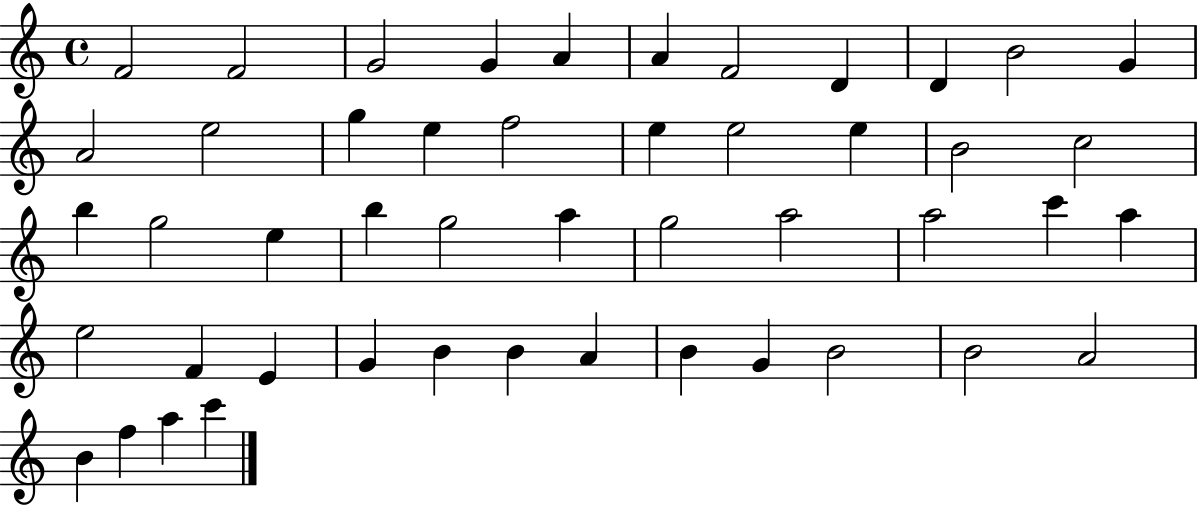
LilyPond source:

{
  \clef treble
  \time 4/4
  \defaultTimeSignature
  \key c \major
  f'2 f'2 | g'2 g'4 a'4 | a'4 f'2 d'4 | d'4 b'2 g'4 | \break a'2 e''2 | g''4 e''4 f''2 | e''4 e''2 e''4 | b'2 c''2 | \break b''4 g''2 e''4 | b''4 g''2 a''4 | g''2 a''2 | a''2 c'''4 a''4 | \break e''2 f'4 e'4 | g'4 b'4 b'4 a'4 | b'4 g'4 b'2 | b'2 a'2 | \break b'4 f''4 a''4 c'''4 | \bar "|."
}